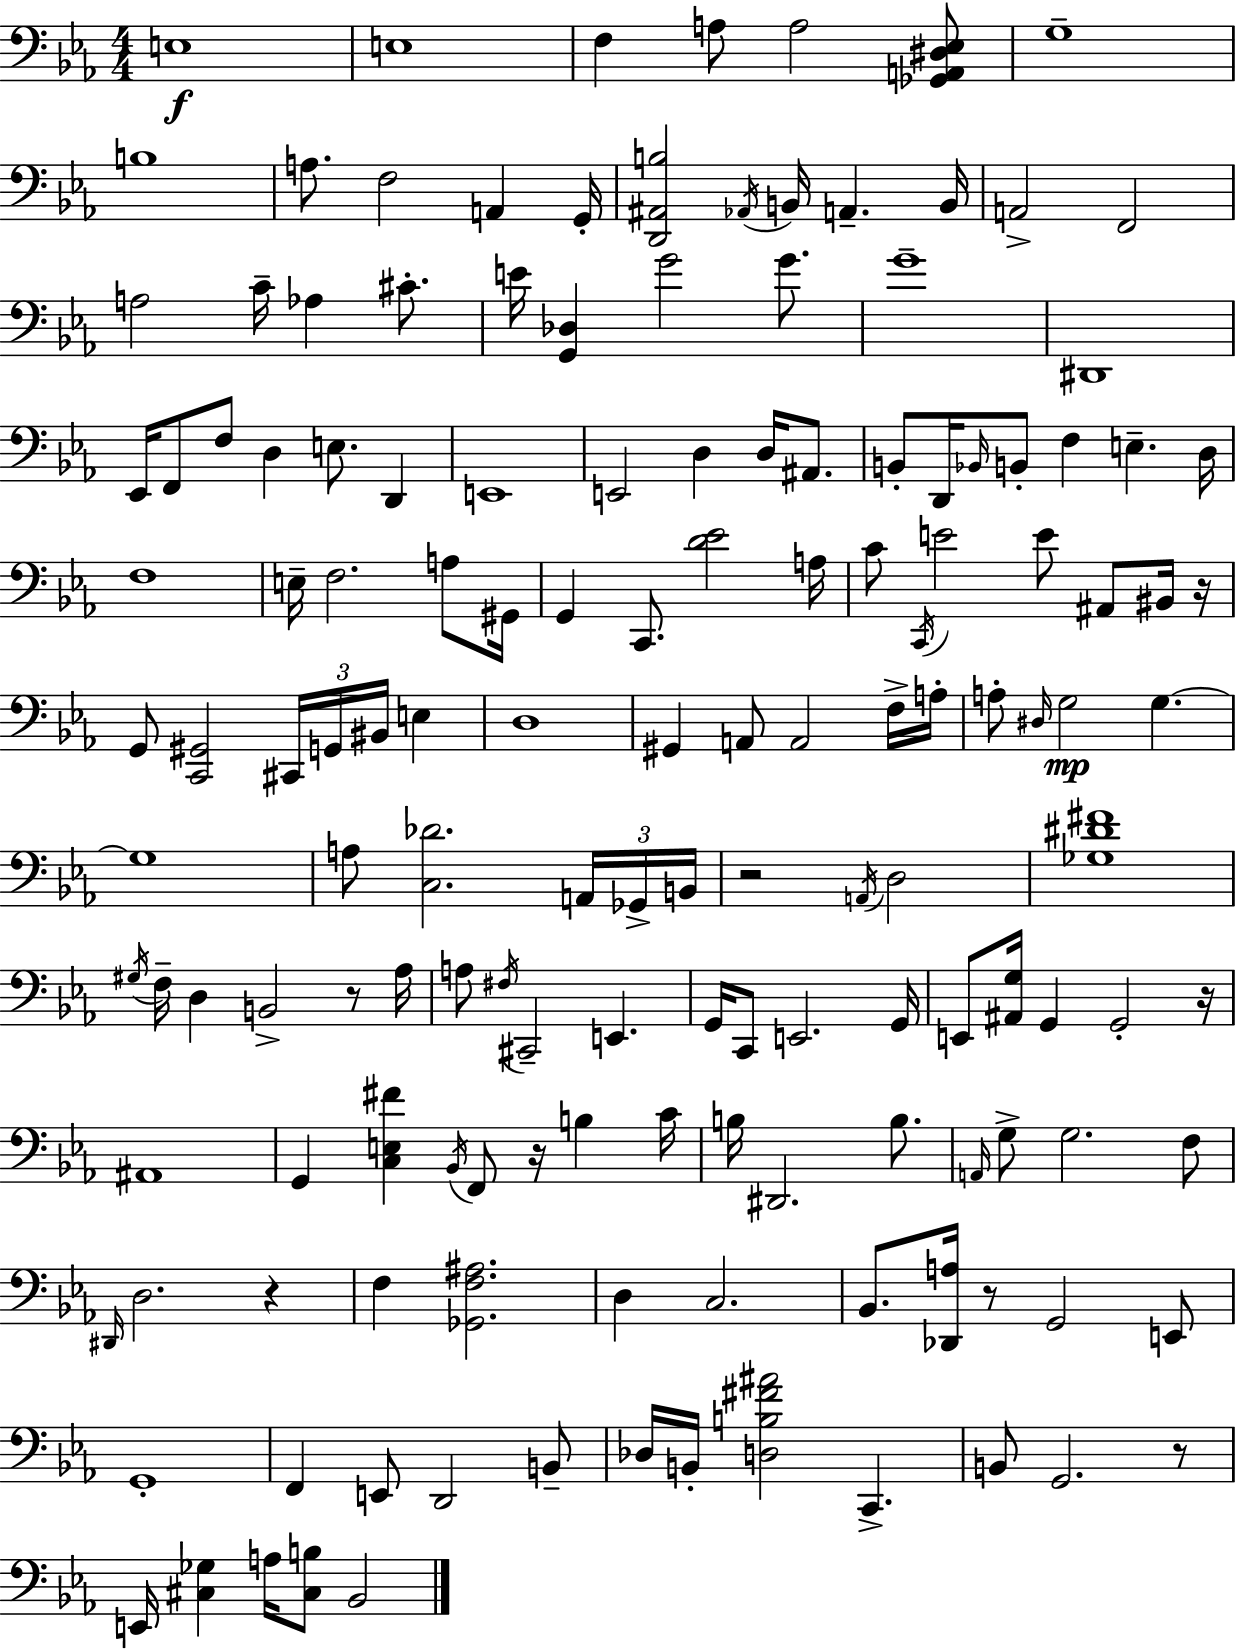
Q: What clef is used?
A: bass